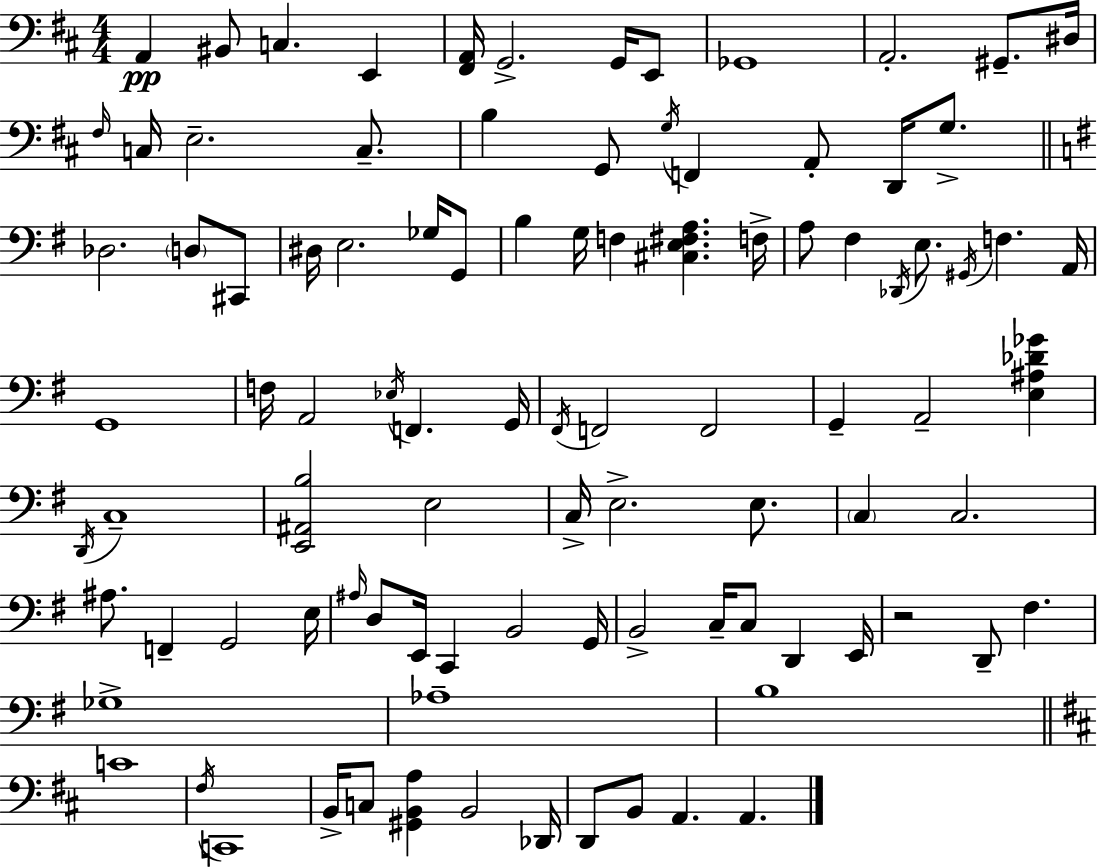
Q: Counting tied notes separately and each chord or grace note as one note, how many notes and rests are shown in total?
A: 96